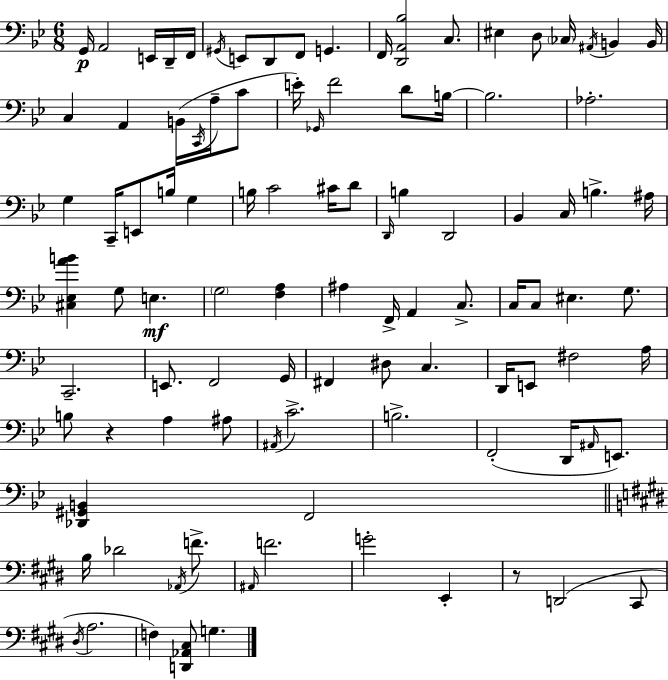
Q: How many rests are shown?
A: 2